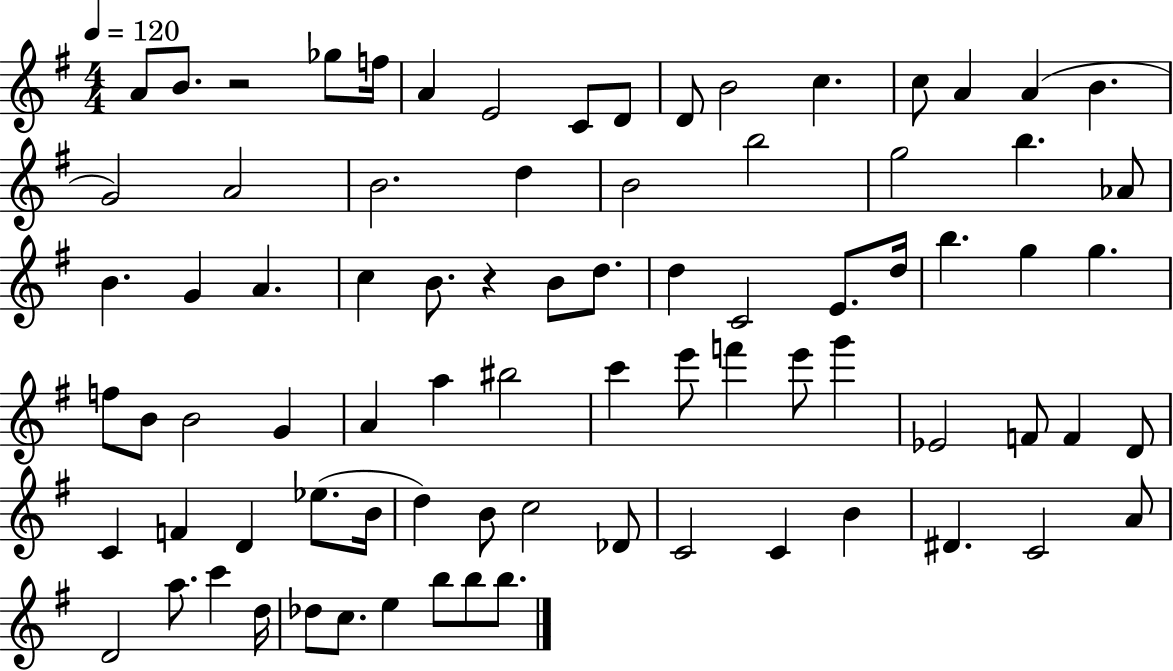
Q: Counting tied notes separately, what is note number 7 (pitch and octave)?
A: C4